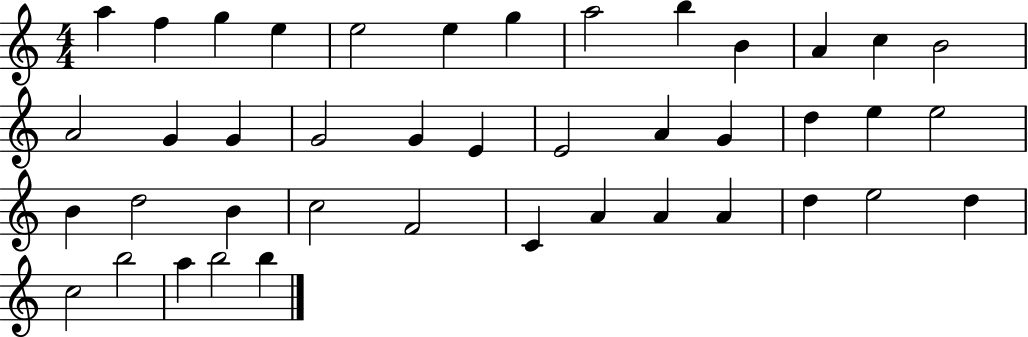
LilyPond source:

{
  \clef treble
  \numericTimeSignature
  \time 4/4
  \key c \major
  a''4 f''4 g''4 e''4 | e''2 e''4 g''4 | a''2 b''4 b'4 | a'4 c''4 b'2 | \break a'2 g'4 g'4 | g'2 g'4 e'4 | e'2 a'4 g'4 | d''4 e''4 e''2 | \break b'4 d''2 b'4 | c''2 f'2 | c'4 a'4 a'4 a'4 | d''4 e''2 d''4 | \break c''2 b''2 | a''4 b''2 b''4 | \bar "|."
}